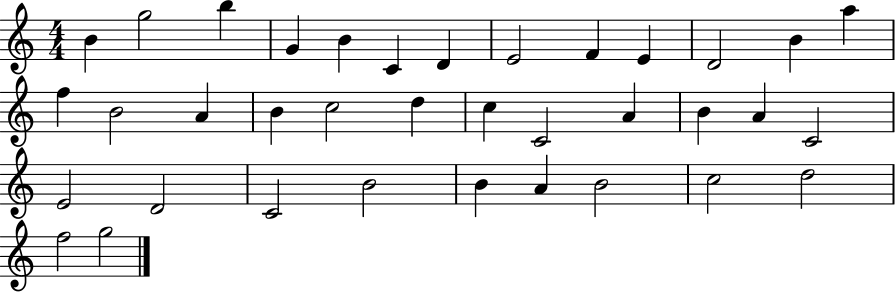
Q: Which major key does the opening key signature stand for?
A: C major